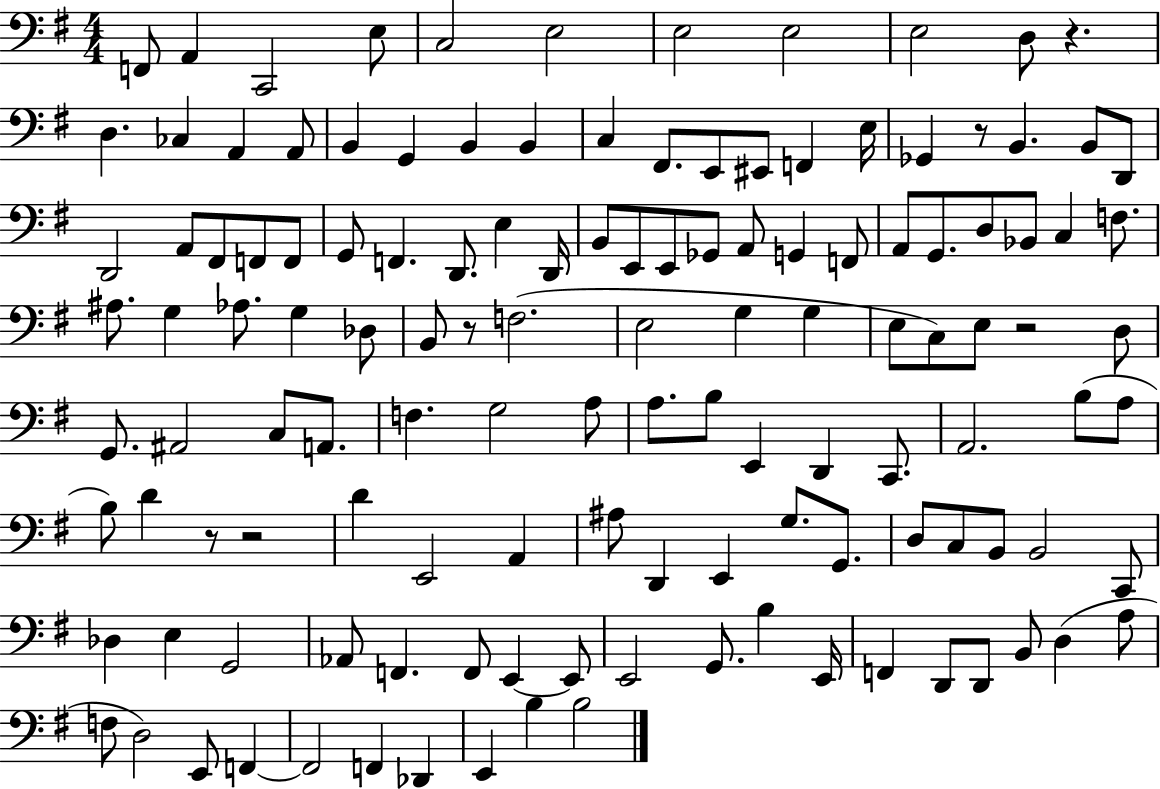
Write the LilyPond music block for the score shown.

{
  \clef bass
  \numericTimeSignature
  \time 4/4
  \key g \major
  f,8 a,4 c,2 e8 | c2 e2 | e2 e2 | e2 d8 r4. | \break d4. ces4 a,4 a,8 | b,4 g,4 b,4 b,4 | c4 fis,8. e,8 eis,8 f,4 e16 | ges,4 r8 b,4. b,8 d,8 | \break d,2 a,8 fis,8 f,8 f,8 | g,8 f,4. d,8. e4 d,16 | b,8 e,8 e,8 ges,8 a,8 g,4 f,8 | a,8 g,8. d8 bes,8 c4 f8. | \break ais8. g4 aes8. g4 des8 | b,8 r8 f2.( | e2 g4 g4 | e8 c8) e8 r2 d8 | \break g,8. ais,2 c8 a,8. | f4. g2 a8 | a8. b8 e,4 d,4 c,8. | a,2. b8( a8 | \break b8) d'4 r8 r2 | d'4 e,2 a,4 | ais8 d,4 e,4 g8. g,8. | d8 c8 b,8 b,2 c,8 | \break des4 e4 g,2 | aes,8 f,4. f,8 e,4~ e,8 | e,2 g,8. b4 e,16 | f,4 d,8 d,8 b,8 d4( a8 | \break f8 d2) e,8 f,4~ | f,2 f,4 des,4 | e,4 b4 b2 | \bar "|."
}